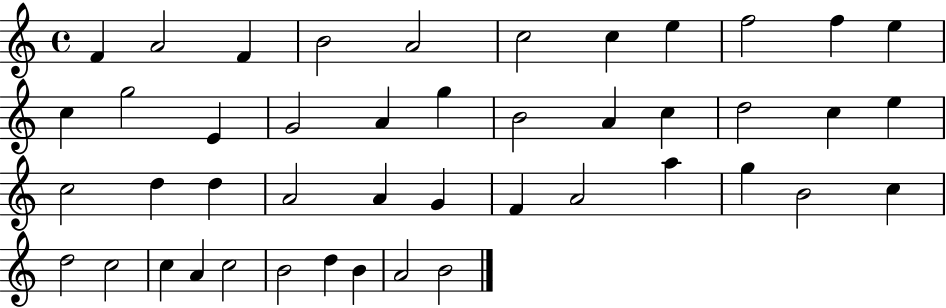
F4/q A4/h F4/q B4/h A4/h C5/h C5/q E5/q F5/h F5/q E5/q C5/q G5/h E4/q G4/h A4/q G5/q B4/h A4/q C5/q D5/h C5/q E5/q C5/h D5/q D5/q A4/h A4/q G4/q F4/q A4/h A5/q G5/q B4/h C5/q D5/h C5/h C5/q A4/q C5/h B4/h D5/q B4/q A4/h B4/h